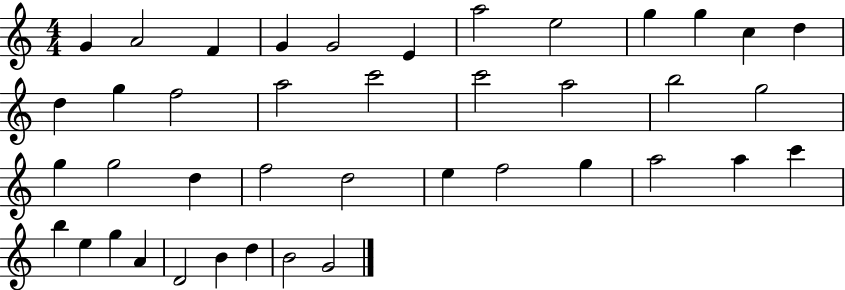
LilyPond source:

{
  \clef treble
  \numericTimeSignature
  \time 4/4
  \key c \major
  g'4 a'2 f'4 | g'4 g'2 e'4 | a''2 e''2 | g''4 g''4 c''4 d''4 | \break d''4 g''4 f''2 | a''2 c'''2 | c'''2 a''2 | b''2 g''2 | \break g''4 g''2 d''4 | f''2 d''2 | e''4 f''2 g''4 | a''2 a''4 c'''4 | \break b''4 e''4 g''4 a'4 | d'2 b'4 d''4 | b'2 g'2 | \bar "|."
}